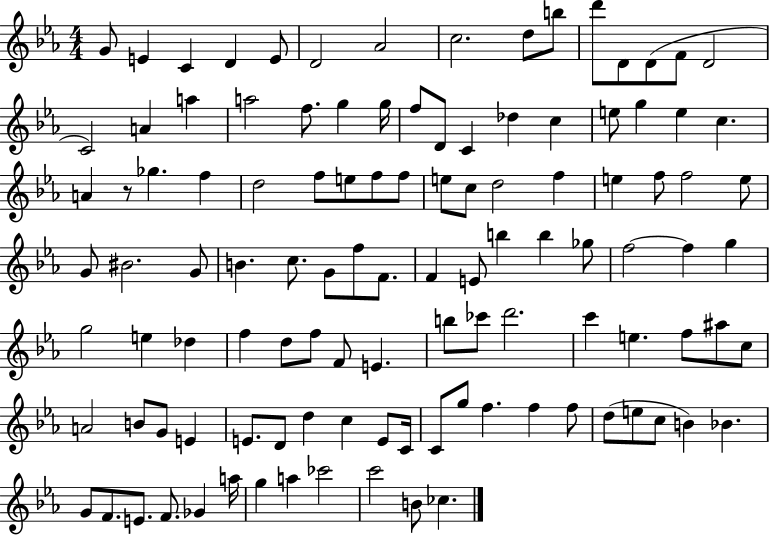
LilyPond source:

{
  \clef treble
  \numericTimeSignature
  \time 4/4
  \key ees \major
  g'8 e'4 c'4 d'4 e'8 | d'2 aes'2 | c''2. d''8 b''8 | d'''8 d'8 d'8( f'8 d'2 | \break c'2) a'4 a''4 | a''2 f''8. g''4 g''16 | f''8 d'8 c'4 des''4 c''4 | e''8 g''4 e''4 c''4. | \break a'4 r8 ges''4. f''4 | d''2 f''8 e''8 f''8 f''8 | e''8 c''8 d''2 f''4 | e''4 f''8 f''2 e''8 | \break g'8 bis'2. g'8 | b'4. c''8. g'8 f''8 f'8. | f'4 e'8 b''4 b''4 ges''8 | f''2~ f''4 g''4 | \break g''2 e''4 des''4 | f''4 d''8 f''8 f'8 e'4. | b''8 ces'''8 d'''2. | c'''4 e''4. f''8 ais''8 c''8 | \break a'2 b'8 g'8 e'4 | e'8. d'8 d''4 c''4 e'8 c'16 | c'8 g''8 f''4. f''4 f''8 | d''8( e''8 c''8 b'4) bes'4. | \break g'8 f'8. e'8. f'8. ges'4 a''16 | g''4 a''4 ces'''2 | c'''2 b'8 ces''4. | \bar "|."
}